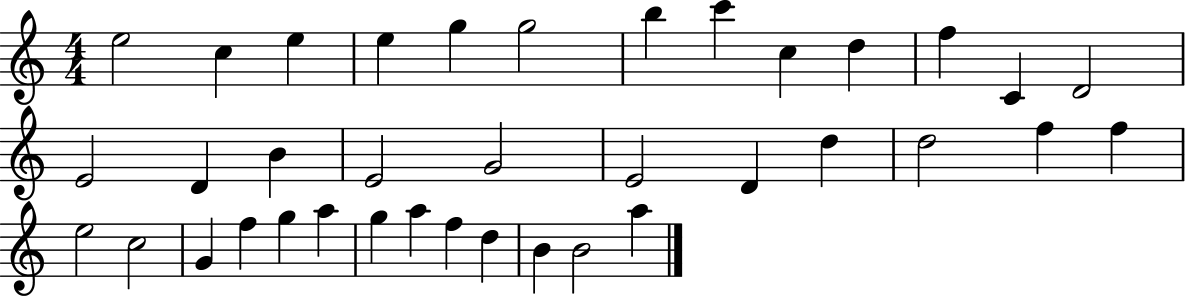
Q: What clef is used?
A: treble